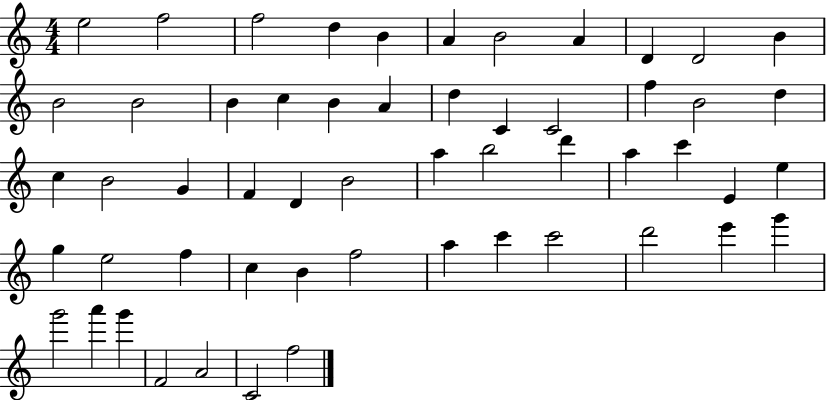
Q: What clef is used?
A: treble